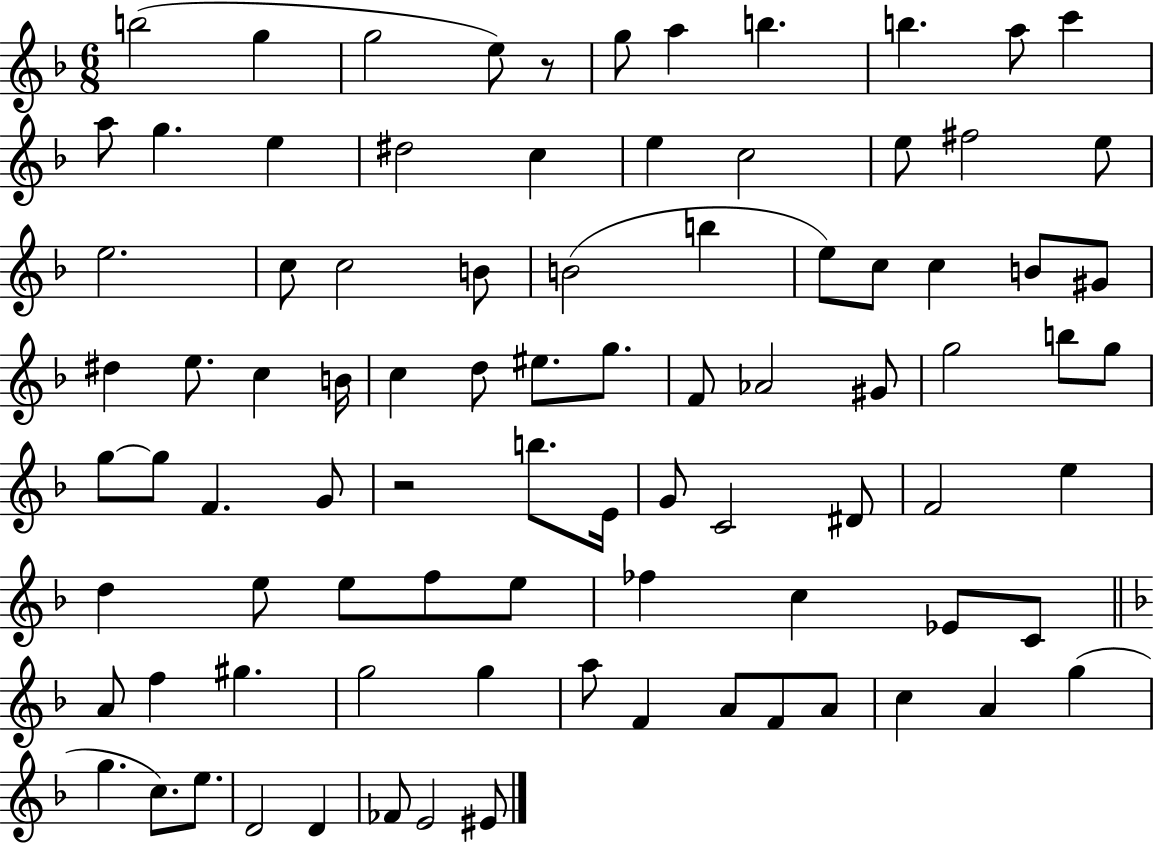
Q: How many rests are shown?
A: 2